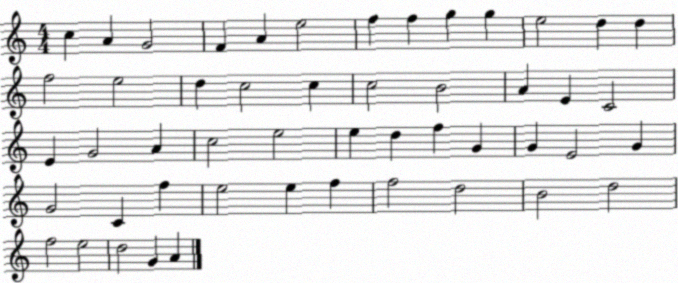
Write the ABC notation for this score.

X:1
T:
M:4/4
L:1/8
K:C
c2 A2 G4 | F2 A2 e4 | f2 f2 g2 g2 | e4 d2 d2 |
f4 e4 | d2 c4 c2 | c4 B4 | A2 E2 C4 |
E2 G4 A2 | c4 e4 | e2 d2 f2 G2 | G2 E4 G2 |
G4 C2 f2 | e4 e2 f2 | f4 d4 | B4 d4 |
f4 e4 | d4 G2 A2 |]